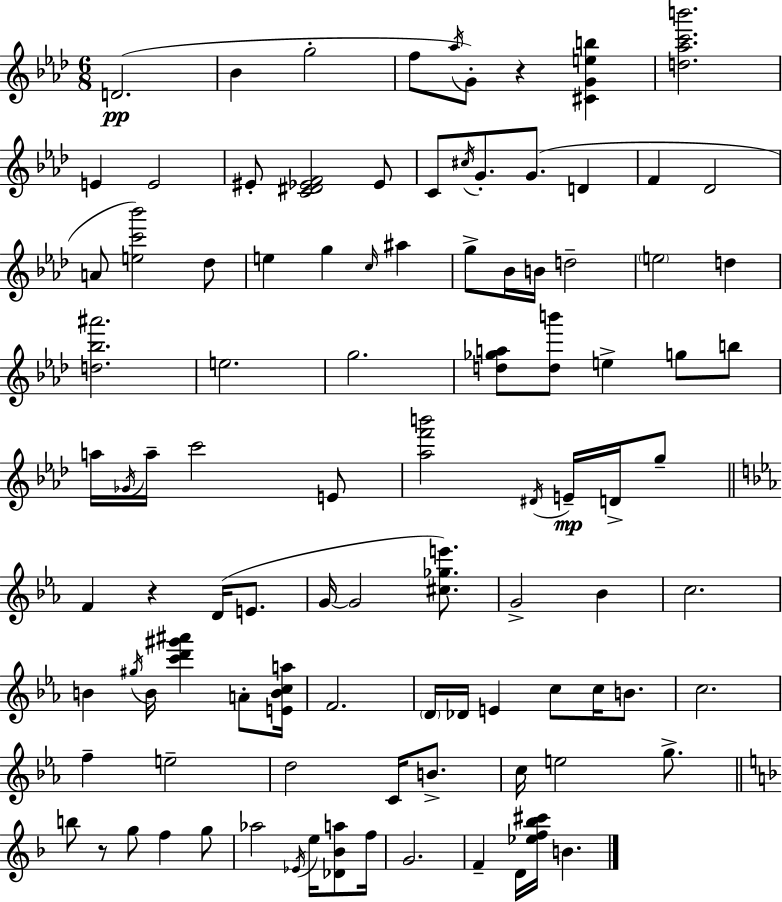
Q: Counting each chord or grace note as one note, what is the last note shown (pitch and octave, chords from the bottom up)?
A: B4